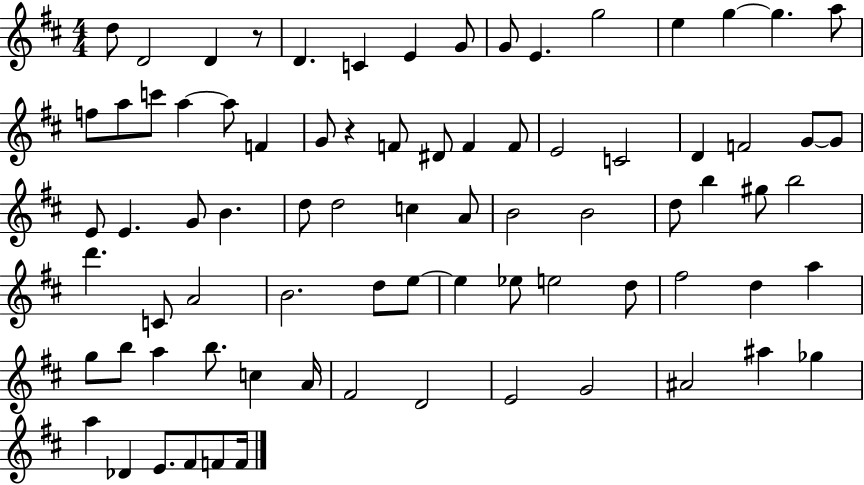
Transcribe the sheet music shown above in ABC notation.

X:1
T:
M:4/4
L:1/8
K:D
d D4 D2 z | D3 =C2 E2 G | G E3 g4 | e2 g2- g3 a |
=f a =c' a2- a =F2 | G z2 =F ^D =F2 =F | E4 =C4 | D2 =F4 G- G |
E E3 G B3 | d d4 =c2 A | B4 B4 | d b2 ^g b4 |
d'3 =C A4 | B6 d e- | e2 _e =e4 d | f4 d2 a2 |
g b a2 b3/2 =c2 A/2 | F4 D4 | E4 G4 | ^A4 ^a2 _g2 |
a2 _D2 E3/2 F =F =F/2 |]